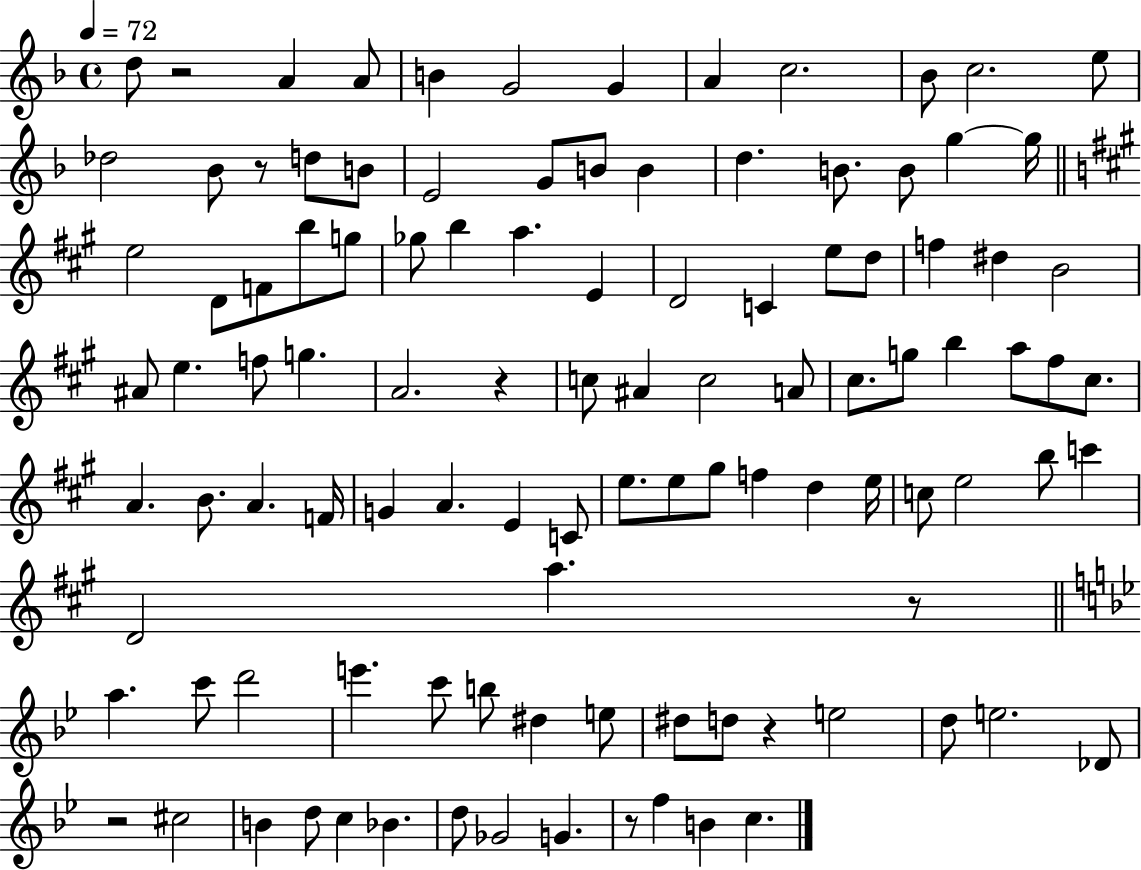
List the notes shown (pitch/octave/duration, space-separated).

D5/e R/h A4/q A4/e B4/q G4/h G4/q A4/q C5/h. Bb4/e C5/h. E5/e Db5/h Bb4/e R/e D5/e B4/e E4/h G4/e B4/e B4/q D5/q. B4/e. B4/e G5/q G5/s E5/h D4/e F4/e B5/e G5/e Gb5/e B5/q A5/q. E4/q D4/h C4/q E5/e D5/e F5/q D#5/q B4/h A#4/e E5/q. F5/e G5/q. A4/h. R/q C5/e A#4/q C5/h A4/e C#5/e. G5/e B5/q A5/e F#5/e C#5/e. A4/q. B4/e. A4/q. F4/s G4/q A4/q. E4/q C4/e E5/e. E5/e G#5/e F5/q D5/q E5/s C5/e E5/h B5/e C6/q D4/h A5/q. R/e A5/q. C6/e D6/h E6/q. C6/e B5/e D#5/q E5/e D#5/e D5/e R/q E5/h D5/e E5/h. Db4/e R/h C#5/h B4/q D5/e C5/q Bb4/q. D5/e Gb4/h G4/q. R/e F5/q B4/q C5/q.